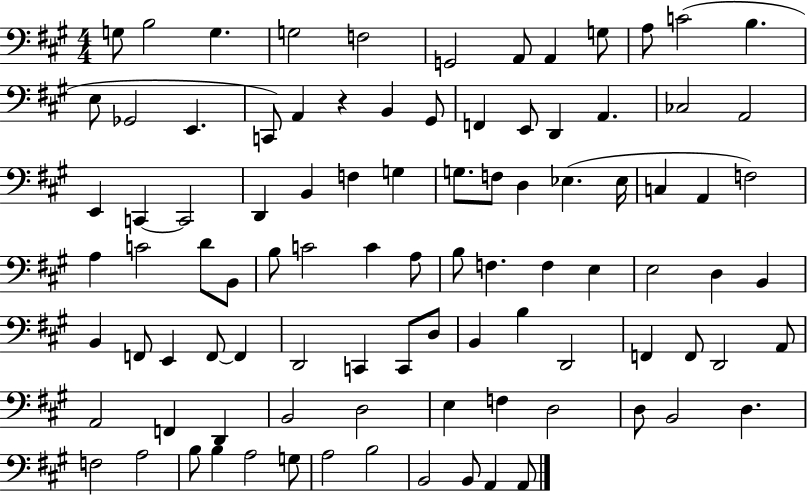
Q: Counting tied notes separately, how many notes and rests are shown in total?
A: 95